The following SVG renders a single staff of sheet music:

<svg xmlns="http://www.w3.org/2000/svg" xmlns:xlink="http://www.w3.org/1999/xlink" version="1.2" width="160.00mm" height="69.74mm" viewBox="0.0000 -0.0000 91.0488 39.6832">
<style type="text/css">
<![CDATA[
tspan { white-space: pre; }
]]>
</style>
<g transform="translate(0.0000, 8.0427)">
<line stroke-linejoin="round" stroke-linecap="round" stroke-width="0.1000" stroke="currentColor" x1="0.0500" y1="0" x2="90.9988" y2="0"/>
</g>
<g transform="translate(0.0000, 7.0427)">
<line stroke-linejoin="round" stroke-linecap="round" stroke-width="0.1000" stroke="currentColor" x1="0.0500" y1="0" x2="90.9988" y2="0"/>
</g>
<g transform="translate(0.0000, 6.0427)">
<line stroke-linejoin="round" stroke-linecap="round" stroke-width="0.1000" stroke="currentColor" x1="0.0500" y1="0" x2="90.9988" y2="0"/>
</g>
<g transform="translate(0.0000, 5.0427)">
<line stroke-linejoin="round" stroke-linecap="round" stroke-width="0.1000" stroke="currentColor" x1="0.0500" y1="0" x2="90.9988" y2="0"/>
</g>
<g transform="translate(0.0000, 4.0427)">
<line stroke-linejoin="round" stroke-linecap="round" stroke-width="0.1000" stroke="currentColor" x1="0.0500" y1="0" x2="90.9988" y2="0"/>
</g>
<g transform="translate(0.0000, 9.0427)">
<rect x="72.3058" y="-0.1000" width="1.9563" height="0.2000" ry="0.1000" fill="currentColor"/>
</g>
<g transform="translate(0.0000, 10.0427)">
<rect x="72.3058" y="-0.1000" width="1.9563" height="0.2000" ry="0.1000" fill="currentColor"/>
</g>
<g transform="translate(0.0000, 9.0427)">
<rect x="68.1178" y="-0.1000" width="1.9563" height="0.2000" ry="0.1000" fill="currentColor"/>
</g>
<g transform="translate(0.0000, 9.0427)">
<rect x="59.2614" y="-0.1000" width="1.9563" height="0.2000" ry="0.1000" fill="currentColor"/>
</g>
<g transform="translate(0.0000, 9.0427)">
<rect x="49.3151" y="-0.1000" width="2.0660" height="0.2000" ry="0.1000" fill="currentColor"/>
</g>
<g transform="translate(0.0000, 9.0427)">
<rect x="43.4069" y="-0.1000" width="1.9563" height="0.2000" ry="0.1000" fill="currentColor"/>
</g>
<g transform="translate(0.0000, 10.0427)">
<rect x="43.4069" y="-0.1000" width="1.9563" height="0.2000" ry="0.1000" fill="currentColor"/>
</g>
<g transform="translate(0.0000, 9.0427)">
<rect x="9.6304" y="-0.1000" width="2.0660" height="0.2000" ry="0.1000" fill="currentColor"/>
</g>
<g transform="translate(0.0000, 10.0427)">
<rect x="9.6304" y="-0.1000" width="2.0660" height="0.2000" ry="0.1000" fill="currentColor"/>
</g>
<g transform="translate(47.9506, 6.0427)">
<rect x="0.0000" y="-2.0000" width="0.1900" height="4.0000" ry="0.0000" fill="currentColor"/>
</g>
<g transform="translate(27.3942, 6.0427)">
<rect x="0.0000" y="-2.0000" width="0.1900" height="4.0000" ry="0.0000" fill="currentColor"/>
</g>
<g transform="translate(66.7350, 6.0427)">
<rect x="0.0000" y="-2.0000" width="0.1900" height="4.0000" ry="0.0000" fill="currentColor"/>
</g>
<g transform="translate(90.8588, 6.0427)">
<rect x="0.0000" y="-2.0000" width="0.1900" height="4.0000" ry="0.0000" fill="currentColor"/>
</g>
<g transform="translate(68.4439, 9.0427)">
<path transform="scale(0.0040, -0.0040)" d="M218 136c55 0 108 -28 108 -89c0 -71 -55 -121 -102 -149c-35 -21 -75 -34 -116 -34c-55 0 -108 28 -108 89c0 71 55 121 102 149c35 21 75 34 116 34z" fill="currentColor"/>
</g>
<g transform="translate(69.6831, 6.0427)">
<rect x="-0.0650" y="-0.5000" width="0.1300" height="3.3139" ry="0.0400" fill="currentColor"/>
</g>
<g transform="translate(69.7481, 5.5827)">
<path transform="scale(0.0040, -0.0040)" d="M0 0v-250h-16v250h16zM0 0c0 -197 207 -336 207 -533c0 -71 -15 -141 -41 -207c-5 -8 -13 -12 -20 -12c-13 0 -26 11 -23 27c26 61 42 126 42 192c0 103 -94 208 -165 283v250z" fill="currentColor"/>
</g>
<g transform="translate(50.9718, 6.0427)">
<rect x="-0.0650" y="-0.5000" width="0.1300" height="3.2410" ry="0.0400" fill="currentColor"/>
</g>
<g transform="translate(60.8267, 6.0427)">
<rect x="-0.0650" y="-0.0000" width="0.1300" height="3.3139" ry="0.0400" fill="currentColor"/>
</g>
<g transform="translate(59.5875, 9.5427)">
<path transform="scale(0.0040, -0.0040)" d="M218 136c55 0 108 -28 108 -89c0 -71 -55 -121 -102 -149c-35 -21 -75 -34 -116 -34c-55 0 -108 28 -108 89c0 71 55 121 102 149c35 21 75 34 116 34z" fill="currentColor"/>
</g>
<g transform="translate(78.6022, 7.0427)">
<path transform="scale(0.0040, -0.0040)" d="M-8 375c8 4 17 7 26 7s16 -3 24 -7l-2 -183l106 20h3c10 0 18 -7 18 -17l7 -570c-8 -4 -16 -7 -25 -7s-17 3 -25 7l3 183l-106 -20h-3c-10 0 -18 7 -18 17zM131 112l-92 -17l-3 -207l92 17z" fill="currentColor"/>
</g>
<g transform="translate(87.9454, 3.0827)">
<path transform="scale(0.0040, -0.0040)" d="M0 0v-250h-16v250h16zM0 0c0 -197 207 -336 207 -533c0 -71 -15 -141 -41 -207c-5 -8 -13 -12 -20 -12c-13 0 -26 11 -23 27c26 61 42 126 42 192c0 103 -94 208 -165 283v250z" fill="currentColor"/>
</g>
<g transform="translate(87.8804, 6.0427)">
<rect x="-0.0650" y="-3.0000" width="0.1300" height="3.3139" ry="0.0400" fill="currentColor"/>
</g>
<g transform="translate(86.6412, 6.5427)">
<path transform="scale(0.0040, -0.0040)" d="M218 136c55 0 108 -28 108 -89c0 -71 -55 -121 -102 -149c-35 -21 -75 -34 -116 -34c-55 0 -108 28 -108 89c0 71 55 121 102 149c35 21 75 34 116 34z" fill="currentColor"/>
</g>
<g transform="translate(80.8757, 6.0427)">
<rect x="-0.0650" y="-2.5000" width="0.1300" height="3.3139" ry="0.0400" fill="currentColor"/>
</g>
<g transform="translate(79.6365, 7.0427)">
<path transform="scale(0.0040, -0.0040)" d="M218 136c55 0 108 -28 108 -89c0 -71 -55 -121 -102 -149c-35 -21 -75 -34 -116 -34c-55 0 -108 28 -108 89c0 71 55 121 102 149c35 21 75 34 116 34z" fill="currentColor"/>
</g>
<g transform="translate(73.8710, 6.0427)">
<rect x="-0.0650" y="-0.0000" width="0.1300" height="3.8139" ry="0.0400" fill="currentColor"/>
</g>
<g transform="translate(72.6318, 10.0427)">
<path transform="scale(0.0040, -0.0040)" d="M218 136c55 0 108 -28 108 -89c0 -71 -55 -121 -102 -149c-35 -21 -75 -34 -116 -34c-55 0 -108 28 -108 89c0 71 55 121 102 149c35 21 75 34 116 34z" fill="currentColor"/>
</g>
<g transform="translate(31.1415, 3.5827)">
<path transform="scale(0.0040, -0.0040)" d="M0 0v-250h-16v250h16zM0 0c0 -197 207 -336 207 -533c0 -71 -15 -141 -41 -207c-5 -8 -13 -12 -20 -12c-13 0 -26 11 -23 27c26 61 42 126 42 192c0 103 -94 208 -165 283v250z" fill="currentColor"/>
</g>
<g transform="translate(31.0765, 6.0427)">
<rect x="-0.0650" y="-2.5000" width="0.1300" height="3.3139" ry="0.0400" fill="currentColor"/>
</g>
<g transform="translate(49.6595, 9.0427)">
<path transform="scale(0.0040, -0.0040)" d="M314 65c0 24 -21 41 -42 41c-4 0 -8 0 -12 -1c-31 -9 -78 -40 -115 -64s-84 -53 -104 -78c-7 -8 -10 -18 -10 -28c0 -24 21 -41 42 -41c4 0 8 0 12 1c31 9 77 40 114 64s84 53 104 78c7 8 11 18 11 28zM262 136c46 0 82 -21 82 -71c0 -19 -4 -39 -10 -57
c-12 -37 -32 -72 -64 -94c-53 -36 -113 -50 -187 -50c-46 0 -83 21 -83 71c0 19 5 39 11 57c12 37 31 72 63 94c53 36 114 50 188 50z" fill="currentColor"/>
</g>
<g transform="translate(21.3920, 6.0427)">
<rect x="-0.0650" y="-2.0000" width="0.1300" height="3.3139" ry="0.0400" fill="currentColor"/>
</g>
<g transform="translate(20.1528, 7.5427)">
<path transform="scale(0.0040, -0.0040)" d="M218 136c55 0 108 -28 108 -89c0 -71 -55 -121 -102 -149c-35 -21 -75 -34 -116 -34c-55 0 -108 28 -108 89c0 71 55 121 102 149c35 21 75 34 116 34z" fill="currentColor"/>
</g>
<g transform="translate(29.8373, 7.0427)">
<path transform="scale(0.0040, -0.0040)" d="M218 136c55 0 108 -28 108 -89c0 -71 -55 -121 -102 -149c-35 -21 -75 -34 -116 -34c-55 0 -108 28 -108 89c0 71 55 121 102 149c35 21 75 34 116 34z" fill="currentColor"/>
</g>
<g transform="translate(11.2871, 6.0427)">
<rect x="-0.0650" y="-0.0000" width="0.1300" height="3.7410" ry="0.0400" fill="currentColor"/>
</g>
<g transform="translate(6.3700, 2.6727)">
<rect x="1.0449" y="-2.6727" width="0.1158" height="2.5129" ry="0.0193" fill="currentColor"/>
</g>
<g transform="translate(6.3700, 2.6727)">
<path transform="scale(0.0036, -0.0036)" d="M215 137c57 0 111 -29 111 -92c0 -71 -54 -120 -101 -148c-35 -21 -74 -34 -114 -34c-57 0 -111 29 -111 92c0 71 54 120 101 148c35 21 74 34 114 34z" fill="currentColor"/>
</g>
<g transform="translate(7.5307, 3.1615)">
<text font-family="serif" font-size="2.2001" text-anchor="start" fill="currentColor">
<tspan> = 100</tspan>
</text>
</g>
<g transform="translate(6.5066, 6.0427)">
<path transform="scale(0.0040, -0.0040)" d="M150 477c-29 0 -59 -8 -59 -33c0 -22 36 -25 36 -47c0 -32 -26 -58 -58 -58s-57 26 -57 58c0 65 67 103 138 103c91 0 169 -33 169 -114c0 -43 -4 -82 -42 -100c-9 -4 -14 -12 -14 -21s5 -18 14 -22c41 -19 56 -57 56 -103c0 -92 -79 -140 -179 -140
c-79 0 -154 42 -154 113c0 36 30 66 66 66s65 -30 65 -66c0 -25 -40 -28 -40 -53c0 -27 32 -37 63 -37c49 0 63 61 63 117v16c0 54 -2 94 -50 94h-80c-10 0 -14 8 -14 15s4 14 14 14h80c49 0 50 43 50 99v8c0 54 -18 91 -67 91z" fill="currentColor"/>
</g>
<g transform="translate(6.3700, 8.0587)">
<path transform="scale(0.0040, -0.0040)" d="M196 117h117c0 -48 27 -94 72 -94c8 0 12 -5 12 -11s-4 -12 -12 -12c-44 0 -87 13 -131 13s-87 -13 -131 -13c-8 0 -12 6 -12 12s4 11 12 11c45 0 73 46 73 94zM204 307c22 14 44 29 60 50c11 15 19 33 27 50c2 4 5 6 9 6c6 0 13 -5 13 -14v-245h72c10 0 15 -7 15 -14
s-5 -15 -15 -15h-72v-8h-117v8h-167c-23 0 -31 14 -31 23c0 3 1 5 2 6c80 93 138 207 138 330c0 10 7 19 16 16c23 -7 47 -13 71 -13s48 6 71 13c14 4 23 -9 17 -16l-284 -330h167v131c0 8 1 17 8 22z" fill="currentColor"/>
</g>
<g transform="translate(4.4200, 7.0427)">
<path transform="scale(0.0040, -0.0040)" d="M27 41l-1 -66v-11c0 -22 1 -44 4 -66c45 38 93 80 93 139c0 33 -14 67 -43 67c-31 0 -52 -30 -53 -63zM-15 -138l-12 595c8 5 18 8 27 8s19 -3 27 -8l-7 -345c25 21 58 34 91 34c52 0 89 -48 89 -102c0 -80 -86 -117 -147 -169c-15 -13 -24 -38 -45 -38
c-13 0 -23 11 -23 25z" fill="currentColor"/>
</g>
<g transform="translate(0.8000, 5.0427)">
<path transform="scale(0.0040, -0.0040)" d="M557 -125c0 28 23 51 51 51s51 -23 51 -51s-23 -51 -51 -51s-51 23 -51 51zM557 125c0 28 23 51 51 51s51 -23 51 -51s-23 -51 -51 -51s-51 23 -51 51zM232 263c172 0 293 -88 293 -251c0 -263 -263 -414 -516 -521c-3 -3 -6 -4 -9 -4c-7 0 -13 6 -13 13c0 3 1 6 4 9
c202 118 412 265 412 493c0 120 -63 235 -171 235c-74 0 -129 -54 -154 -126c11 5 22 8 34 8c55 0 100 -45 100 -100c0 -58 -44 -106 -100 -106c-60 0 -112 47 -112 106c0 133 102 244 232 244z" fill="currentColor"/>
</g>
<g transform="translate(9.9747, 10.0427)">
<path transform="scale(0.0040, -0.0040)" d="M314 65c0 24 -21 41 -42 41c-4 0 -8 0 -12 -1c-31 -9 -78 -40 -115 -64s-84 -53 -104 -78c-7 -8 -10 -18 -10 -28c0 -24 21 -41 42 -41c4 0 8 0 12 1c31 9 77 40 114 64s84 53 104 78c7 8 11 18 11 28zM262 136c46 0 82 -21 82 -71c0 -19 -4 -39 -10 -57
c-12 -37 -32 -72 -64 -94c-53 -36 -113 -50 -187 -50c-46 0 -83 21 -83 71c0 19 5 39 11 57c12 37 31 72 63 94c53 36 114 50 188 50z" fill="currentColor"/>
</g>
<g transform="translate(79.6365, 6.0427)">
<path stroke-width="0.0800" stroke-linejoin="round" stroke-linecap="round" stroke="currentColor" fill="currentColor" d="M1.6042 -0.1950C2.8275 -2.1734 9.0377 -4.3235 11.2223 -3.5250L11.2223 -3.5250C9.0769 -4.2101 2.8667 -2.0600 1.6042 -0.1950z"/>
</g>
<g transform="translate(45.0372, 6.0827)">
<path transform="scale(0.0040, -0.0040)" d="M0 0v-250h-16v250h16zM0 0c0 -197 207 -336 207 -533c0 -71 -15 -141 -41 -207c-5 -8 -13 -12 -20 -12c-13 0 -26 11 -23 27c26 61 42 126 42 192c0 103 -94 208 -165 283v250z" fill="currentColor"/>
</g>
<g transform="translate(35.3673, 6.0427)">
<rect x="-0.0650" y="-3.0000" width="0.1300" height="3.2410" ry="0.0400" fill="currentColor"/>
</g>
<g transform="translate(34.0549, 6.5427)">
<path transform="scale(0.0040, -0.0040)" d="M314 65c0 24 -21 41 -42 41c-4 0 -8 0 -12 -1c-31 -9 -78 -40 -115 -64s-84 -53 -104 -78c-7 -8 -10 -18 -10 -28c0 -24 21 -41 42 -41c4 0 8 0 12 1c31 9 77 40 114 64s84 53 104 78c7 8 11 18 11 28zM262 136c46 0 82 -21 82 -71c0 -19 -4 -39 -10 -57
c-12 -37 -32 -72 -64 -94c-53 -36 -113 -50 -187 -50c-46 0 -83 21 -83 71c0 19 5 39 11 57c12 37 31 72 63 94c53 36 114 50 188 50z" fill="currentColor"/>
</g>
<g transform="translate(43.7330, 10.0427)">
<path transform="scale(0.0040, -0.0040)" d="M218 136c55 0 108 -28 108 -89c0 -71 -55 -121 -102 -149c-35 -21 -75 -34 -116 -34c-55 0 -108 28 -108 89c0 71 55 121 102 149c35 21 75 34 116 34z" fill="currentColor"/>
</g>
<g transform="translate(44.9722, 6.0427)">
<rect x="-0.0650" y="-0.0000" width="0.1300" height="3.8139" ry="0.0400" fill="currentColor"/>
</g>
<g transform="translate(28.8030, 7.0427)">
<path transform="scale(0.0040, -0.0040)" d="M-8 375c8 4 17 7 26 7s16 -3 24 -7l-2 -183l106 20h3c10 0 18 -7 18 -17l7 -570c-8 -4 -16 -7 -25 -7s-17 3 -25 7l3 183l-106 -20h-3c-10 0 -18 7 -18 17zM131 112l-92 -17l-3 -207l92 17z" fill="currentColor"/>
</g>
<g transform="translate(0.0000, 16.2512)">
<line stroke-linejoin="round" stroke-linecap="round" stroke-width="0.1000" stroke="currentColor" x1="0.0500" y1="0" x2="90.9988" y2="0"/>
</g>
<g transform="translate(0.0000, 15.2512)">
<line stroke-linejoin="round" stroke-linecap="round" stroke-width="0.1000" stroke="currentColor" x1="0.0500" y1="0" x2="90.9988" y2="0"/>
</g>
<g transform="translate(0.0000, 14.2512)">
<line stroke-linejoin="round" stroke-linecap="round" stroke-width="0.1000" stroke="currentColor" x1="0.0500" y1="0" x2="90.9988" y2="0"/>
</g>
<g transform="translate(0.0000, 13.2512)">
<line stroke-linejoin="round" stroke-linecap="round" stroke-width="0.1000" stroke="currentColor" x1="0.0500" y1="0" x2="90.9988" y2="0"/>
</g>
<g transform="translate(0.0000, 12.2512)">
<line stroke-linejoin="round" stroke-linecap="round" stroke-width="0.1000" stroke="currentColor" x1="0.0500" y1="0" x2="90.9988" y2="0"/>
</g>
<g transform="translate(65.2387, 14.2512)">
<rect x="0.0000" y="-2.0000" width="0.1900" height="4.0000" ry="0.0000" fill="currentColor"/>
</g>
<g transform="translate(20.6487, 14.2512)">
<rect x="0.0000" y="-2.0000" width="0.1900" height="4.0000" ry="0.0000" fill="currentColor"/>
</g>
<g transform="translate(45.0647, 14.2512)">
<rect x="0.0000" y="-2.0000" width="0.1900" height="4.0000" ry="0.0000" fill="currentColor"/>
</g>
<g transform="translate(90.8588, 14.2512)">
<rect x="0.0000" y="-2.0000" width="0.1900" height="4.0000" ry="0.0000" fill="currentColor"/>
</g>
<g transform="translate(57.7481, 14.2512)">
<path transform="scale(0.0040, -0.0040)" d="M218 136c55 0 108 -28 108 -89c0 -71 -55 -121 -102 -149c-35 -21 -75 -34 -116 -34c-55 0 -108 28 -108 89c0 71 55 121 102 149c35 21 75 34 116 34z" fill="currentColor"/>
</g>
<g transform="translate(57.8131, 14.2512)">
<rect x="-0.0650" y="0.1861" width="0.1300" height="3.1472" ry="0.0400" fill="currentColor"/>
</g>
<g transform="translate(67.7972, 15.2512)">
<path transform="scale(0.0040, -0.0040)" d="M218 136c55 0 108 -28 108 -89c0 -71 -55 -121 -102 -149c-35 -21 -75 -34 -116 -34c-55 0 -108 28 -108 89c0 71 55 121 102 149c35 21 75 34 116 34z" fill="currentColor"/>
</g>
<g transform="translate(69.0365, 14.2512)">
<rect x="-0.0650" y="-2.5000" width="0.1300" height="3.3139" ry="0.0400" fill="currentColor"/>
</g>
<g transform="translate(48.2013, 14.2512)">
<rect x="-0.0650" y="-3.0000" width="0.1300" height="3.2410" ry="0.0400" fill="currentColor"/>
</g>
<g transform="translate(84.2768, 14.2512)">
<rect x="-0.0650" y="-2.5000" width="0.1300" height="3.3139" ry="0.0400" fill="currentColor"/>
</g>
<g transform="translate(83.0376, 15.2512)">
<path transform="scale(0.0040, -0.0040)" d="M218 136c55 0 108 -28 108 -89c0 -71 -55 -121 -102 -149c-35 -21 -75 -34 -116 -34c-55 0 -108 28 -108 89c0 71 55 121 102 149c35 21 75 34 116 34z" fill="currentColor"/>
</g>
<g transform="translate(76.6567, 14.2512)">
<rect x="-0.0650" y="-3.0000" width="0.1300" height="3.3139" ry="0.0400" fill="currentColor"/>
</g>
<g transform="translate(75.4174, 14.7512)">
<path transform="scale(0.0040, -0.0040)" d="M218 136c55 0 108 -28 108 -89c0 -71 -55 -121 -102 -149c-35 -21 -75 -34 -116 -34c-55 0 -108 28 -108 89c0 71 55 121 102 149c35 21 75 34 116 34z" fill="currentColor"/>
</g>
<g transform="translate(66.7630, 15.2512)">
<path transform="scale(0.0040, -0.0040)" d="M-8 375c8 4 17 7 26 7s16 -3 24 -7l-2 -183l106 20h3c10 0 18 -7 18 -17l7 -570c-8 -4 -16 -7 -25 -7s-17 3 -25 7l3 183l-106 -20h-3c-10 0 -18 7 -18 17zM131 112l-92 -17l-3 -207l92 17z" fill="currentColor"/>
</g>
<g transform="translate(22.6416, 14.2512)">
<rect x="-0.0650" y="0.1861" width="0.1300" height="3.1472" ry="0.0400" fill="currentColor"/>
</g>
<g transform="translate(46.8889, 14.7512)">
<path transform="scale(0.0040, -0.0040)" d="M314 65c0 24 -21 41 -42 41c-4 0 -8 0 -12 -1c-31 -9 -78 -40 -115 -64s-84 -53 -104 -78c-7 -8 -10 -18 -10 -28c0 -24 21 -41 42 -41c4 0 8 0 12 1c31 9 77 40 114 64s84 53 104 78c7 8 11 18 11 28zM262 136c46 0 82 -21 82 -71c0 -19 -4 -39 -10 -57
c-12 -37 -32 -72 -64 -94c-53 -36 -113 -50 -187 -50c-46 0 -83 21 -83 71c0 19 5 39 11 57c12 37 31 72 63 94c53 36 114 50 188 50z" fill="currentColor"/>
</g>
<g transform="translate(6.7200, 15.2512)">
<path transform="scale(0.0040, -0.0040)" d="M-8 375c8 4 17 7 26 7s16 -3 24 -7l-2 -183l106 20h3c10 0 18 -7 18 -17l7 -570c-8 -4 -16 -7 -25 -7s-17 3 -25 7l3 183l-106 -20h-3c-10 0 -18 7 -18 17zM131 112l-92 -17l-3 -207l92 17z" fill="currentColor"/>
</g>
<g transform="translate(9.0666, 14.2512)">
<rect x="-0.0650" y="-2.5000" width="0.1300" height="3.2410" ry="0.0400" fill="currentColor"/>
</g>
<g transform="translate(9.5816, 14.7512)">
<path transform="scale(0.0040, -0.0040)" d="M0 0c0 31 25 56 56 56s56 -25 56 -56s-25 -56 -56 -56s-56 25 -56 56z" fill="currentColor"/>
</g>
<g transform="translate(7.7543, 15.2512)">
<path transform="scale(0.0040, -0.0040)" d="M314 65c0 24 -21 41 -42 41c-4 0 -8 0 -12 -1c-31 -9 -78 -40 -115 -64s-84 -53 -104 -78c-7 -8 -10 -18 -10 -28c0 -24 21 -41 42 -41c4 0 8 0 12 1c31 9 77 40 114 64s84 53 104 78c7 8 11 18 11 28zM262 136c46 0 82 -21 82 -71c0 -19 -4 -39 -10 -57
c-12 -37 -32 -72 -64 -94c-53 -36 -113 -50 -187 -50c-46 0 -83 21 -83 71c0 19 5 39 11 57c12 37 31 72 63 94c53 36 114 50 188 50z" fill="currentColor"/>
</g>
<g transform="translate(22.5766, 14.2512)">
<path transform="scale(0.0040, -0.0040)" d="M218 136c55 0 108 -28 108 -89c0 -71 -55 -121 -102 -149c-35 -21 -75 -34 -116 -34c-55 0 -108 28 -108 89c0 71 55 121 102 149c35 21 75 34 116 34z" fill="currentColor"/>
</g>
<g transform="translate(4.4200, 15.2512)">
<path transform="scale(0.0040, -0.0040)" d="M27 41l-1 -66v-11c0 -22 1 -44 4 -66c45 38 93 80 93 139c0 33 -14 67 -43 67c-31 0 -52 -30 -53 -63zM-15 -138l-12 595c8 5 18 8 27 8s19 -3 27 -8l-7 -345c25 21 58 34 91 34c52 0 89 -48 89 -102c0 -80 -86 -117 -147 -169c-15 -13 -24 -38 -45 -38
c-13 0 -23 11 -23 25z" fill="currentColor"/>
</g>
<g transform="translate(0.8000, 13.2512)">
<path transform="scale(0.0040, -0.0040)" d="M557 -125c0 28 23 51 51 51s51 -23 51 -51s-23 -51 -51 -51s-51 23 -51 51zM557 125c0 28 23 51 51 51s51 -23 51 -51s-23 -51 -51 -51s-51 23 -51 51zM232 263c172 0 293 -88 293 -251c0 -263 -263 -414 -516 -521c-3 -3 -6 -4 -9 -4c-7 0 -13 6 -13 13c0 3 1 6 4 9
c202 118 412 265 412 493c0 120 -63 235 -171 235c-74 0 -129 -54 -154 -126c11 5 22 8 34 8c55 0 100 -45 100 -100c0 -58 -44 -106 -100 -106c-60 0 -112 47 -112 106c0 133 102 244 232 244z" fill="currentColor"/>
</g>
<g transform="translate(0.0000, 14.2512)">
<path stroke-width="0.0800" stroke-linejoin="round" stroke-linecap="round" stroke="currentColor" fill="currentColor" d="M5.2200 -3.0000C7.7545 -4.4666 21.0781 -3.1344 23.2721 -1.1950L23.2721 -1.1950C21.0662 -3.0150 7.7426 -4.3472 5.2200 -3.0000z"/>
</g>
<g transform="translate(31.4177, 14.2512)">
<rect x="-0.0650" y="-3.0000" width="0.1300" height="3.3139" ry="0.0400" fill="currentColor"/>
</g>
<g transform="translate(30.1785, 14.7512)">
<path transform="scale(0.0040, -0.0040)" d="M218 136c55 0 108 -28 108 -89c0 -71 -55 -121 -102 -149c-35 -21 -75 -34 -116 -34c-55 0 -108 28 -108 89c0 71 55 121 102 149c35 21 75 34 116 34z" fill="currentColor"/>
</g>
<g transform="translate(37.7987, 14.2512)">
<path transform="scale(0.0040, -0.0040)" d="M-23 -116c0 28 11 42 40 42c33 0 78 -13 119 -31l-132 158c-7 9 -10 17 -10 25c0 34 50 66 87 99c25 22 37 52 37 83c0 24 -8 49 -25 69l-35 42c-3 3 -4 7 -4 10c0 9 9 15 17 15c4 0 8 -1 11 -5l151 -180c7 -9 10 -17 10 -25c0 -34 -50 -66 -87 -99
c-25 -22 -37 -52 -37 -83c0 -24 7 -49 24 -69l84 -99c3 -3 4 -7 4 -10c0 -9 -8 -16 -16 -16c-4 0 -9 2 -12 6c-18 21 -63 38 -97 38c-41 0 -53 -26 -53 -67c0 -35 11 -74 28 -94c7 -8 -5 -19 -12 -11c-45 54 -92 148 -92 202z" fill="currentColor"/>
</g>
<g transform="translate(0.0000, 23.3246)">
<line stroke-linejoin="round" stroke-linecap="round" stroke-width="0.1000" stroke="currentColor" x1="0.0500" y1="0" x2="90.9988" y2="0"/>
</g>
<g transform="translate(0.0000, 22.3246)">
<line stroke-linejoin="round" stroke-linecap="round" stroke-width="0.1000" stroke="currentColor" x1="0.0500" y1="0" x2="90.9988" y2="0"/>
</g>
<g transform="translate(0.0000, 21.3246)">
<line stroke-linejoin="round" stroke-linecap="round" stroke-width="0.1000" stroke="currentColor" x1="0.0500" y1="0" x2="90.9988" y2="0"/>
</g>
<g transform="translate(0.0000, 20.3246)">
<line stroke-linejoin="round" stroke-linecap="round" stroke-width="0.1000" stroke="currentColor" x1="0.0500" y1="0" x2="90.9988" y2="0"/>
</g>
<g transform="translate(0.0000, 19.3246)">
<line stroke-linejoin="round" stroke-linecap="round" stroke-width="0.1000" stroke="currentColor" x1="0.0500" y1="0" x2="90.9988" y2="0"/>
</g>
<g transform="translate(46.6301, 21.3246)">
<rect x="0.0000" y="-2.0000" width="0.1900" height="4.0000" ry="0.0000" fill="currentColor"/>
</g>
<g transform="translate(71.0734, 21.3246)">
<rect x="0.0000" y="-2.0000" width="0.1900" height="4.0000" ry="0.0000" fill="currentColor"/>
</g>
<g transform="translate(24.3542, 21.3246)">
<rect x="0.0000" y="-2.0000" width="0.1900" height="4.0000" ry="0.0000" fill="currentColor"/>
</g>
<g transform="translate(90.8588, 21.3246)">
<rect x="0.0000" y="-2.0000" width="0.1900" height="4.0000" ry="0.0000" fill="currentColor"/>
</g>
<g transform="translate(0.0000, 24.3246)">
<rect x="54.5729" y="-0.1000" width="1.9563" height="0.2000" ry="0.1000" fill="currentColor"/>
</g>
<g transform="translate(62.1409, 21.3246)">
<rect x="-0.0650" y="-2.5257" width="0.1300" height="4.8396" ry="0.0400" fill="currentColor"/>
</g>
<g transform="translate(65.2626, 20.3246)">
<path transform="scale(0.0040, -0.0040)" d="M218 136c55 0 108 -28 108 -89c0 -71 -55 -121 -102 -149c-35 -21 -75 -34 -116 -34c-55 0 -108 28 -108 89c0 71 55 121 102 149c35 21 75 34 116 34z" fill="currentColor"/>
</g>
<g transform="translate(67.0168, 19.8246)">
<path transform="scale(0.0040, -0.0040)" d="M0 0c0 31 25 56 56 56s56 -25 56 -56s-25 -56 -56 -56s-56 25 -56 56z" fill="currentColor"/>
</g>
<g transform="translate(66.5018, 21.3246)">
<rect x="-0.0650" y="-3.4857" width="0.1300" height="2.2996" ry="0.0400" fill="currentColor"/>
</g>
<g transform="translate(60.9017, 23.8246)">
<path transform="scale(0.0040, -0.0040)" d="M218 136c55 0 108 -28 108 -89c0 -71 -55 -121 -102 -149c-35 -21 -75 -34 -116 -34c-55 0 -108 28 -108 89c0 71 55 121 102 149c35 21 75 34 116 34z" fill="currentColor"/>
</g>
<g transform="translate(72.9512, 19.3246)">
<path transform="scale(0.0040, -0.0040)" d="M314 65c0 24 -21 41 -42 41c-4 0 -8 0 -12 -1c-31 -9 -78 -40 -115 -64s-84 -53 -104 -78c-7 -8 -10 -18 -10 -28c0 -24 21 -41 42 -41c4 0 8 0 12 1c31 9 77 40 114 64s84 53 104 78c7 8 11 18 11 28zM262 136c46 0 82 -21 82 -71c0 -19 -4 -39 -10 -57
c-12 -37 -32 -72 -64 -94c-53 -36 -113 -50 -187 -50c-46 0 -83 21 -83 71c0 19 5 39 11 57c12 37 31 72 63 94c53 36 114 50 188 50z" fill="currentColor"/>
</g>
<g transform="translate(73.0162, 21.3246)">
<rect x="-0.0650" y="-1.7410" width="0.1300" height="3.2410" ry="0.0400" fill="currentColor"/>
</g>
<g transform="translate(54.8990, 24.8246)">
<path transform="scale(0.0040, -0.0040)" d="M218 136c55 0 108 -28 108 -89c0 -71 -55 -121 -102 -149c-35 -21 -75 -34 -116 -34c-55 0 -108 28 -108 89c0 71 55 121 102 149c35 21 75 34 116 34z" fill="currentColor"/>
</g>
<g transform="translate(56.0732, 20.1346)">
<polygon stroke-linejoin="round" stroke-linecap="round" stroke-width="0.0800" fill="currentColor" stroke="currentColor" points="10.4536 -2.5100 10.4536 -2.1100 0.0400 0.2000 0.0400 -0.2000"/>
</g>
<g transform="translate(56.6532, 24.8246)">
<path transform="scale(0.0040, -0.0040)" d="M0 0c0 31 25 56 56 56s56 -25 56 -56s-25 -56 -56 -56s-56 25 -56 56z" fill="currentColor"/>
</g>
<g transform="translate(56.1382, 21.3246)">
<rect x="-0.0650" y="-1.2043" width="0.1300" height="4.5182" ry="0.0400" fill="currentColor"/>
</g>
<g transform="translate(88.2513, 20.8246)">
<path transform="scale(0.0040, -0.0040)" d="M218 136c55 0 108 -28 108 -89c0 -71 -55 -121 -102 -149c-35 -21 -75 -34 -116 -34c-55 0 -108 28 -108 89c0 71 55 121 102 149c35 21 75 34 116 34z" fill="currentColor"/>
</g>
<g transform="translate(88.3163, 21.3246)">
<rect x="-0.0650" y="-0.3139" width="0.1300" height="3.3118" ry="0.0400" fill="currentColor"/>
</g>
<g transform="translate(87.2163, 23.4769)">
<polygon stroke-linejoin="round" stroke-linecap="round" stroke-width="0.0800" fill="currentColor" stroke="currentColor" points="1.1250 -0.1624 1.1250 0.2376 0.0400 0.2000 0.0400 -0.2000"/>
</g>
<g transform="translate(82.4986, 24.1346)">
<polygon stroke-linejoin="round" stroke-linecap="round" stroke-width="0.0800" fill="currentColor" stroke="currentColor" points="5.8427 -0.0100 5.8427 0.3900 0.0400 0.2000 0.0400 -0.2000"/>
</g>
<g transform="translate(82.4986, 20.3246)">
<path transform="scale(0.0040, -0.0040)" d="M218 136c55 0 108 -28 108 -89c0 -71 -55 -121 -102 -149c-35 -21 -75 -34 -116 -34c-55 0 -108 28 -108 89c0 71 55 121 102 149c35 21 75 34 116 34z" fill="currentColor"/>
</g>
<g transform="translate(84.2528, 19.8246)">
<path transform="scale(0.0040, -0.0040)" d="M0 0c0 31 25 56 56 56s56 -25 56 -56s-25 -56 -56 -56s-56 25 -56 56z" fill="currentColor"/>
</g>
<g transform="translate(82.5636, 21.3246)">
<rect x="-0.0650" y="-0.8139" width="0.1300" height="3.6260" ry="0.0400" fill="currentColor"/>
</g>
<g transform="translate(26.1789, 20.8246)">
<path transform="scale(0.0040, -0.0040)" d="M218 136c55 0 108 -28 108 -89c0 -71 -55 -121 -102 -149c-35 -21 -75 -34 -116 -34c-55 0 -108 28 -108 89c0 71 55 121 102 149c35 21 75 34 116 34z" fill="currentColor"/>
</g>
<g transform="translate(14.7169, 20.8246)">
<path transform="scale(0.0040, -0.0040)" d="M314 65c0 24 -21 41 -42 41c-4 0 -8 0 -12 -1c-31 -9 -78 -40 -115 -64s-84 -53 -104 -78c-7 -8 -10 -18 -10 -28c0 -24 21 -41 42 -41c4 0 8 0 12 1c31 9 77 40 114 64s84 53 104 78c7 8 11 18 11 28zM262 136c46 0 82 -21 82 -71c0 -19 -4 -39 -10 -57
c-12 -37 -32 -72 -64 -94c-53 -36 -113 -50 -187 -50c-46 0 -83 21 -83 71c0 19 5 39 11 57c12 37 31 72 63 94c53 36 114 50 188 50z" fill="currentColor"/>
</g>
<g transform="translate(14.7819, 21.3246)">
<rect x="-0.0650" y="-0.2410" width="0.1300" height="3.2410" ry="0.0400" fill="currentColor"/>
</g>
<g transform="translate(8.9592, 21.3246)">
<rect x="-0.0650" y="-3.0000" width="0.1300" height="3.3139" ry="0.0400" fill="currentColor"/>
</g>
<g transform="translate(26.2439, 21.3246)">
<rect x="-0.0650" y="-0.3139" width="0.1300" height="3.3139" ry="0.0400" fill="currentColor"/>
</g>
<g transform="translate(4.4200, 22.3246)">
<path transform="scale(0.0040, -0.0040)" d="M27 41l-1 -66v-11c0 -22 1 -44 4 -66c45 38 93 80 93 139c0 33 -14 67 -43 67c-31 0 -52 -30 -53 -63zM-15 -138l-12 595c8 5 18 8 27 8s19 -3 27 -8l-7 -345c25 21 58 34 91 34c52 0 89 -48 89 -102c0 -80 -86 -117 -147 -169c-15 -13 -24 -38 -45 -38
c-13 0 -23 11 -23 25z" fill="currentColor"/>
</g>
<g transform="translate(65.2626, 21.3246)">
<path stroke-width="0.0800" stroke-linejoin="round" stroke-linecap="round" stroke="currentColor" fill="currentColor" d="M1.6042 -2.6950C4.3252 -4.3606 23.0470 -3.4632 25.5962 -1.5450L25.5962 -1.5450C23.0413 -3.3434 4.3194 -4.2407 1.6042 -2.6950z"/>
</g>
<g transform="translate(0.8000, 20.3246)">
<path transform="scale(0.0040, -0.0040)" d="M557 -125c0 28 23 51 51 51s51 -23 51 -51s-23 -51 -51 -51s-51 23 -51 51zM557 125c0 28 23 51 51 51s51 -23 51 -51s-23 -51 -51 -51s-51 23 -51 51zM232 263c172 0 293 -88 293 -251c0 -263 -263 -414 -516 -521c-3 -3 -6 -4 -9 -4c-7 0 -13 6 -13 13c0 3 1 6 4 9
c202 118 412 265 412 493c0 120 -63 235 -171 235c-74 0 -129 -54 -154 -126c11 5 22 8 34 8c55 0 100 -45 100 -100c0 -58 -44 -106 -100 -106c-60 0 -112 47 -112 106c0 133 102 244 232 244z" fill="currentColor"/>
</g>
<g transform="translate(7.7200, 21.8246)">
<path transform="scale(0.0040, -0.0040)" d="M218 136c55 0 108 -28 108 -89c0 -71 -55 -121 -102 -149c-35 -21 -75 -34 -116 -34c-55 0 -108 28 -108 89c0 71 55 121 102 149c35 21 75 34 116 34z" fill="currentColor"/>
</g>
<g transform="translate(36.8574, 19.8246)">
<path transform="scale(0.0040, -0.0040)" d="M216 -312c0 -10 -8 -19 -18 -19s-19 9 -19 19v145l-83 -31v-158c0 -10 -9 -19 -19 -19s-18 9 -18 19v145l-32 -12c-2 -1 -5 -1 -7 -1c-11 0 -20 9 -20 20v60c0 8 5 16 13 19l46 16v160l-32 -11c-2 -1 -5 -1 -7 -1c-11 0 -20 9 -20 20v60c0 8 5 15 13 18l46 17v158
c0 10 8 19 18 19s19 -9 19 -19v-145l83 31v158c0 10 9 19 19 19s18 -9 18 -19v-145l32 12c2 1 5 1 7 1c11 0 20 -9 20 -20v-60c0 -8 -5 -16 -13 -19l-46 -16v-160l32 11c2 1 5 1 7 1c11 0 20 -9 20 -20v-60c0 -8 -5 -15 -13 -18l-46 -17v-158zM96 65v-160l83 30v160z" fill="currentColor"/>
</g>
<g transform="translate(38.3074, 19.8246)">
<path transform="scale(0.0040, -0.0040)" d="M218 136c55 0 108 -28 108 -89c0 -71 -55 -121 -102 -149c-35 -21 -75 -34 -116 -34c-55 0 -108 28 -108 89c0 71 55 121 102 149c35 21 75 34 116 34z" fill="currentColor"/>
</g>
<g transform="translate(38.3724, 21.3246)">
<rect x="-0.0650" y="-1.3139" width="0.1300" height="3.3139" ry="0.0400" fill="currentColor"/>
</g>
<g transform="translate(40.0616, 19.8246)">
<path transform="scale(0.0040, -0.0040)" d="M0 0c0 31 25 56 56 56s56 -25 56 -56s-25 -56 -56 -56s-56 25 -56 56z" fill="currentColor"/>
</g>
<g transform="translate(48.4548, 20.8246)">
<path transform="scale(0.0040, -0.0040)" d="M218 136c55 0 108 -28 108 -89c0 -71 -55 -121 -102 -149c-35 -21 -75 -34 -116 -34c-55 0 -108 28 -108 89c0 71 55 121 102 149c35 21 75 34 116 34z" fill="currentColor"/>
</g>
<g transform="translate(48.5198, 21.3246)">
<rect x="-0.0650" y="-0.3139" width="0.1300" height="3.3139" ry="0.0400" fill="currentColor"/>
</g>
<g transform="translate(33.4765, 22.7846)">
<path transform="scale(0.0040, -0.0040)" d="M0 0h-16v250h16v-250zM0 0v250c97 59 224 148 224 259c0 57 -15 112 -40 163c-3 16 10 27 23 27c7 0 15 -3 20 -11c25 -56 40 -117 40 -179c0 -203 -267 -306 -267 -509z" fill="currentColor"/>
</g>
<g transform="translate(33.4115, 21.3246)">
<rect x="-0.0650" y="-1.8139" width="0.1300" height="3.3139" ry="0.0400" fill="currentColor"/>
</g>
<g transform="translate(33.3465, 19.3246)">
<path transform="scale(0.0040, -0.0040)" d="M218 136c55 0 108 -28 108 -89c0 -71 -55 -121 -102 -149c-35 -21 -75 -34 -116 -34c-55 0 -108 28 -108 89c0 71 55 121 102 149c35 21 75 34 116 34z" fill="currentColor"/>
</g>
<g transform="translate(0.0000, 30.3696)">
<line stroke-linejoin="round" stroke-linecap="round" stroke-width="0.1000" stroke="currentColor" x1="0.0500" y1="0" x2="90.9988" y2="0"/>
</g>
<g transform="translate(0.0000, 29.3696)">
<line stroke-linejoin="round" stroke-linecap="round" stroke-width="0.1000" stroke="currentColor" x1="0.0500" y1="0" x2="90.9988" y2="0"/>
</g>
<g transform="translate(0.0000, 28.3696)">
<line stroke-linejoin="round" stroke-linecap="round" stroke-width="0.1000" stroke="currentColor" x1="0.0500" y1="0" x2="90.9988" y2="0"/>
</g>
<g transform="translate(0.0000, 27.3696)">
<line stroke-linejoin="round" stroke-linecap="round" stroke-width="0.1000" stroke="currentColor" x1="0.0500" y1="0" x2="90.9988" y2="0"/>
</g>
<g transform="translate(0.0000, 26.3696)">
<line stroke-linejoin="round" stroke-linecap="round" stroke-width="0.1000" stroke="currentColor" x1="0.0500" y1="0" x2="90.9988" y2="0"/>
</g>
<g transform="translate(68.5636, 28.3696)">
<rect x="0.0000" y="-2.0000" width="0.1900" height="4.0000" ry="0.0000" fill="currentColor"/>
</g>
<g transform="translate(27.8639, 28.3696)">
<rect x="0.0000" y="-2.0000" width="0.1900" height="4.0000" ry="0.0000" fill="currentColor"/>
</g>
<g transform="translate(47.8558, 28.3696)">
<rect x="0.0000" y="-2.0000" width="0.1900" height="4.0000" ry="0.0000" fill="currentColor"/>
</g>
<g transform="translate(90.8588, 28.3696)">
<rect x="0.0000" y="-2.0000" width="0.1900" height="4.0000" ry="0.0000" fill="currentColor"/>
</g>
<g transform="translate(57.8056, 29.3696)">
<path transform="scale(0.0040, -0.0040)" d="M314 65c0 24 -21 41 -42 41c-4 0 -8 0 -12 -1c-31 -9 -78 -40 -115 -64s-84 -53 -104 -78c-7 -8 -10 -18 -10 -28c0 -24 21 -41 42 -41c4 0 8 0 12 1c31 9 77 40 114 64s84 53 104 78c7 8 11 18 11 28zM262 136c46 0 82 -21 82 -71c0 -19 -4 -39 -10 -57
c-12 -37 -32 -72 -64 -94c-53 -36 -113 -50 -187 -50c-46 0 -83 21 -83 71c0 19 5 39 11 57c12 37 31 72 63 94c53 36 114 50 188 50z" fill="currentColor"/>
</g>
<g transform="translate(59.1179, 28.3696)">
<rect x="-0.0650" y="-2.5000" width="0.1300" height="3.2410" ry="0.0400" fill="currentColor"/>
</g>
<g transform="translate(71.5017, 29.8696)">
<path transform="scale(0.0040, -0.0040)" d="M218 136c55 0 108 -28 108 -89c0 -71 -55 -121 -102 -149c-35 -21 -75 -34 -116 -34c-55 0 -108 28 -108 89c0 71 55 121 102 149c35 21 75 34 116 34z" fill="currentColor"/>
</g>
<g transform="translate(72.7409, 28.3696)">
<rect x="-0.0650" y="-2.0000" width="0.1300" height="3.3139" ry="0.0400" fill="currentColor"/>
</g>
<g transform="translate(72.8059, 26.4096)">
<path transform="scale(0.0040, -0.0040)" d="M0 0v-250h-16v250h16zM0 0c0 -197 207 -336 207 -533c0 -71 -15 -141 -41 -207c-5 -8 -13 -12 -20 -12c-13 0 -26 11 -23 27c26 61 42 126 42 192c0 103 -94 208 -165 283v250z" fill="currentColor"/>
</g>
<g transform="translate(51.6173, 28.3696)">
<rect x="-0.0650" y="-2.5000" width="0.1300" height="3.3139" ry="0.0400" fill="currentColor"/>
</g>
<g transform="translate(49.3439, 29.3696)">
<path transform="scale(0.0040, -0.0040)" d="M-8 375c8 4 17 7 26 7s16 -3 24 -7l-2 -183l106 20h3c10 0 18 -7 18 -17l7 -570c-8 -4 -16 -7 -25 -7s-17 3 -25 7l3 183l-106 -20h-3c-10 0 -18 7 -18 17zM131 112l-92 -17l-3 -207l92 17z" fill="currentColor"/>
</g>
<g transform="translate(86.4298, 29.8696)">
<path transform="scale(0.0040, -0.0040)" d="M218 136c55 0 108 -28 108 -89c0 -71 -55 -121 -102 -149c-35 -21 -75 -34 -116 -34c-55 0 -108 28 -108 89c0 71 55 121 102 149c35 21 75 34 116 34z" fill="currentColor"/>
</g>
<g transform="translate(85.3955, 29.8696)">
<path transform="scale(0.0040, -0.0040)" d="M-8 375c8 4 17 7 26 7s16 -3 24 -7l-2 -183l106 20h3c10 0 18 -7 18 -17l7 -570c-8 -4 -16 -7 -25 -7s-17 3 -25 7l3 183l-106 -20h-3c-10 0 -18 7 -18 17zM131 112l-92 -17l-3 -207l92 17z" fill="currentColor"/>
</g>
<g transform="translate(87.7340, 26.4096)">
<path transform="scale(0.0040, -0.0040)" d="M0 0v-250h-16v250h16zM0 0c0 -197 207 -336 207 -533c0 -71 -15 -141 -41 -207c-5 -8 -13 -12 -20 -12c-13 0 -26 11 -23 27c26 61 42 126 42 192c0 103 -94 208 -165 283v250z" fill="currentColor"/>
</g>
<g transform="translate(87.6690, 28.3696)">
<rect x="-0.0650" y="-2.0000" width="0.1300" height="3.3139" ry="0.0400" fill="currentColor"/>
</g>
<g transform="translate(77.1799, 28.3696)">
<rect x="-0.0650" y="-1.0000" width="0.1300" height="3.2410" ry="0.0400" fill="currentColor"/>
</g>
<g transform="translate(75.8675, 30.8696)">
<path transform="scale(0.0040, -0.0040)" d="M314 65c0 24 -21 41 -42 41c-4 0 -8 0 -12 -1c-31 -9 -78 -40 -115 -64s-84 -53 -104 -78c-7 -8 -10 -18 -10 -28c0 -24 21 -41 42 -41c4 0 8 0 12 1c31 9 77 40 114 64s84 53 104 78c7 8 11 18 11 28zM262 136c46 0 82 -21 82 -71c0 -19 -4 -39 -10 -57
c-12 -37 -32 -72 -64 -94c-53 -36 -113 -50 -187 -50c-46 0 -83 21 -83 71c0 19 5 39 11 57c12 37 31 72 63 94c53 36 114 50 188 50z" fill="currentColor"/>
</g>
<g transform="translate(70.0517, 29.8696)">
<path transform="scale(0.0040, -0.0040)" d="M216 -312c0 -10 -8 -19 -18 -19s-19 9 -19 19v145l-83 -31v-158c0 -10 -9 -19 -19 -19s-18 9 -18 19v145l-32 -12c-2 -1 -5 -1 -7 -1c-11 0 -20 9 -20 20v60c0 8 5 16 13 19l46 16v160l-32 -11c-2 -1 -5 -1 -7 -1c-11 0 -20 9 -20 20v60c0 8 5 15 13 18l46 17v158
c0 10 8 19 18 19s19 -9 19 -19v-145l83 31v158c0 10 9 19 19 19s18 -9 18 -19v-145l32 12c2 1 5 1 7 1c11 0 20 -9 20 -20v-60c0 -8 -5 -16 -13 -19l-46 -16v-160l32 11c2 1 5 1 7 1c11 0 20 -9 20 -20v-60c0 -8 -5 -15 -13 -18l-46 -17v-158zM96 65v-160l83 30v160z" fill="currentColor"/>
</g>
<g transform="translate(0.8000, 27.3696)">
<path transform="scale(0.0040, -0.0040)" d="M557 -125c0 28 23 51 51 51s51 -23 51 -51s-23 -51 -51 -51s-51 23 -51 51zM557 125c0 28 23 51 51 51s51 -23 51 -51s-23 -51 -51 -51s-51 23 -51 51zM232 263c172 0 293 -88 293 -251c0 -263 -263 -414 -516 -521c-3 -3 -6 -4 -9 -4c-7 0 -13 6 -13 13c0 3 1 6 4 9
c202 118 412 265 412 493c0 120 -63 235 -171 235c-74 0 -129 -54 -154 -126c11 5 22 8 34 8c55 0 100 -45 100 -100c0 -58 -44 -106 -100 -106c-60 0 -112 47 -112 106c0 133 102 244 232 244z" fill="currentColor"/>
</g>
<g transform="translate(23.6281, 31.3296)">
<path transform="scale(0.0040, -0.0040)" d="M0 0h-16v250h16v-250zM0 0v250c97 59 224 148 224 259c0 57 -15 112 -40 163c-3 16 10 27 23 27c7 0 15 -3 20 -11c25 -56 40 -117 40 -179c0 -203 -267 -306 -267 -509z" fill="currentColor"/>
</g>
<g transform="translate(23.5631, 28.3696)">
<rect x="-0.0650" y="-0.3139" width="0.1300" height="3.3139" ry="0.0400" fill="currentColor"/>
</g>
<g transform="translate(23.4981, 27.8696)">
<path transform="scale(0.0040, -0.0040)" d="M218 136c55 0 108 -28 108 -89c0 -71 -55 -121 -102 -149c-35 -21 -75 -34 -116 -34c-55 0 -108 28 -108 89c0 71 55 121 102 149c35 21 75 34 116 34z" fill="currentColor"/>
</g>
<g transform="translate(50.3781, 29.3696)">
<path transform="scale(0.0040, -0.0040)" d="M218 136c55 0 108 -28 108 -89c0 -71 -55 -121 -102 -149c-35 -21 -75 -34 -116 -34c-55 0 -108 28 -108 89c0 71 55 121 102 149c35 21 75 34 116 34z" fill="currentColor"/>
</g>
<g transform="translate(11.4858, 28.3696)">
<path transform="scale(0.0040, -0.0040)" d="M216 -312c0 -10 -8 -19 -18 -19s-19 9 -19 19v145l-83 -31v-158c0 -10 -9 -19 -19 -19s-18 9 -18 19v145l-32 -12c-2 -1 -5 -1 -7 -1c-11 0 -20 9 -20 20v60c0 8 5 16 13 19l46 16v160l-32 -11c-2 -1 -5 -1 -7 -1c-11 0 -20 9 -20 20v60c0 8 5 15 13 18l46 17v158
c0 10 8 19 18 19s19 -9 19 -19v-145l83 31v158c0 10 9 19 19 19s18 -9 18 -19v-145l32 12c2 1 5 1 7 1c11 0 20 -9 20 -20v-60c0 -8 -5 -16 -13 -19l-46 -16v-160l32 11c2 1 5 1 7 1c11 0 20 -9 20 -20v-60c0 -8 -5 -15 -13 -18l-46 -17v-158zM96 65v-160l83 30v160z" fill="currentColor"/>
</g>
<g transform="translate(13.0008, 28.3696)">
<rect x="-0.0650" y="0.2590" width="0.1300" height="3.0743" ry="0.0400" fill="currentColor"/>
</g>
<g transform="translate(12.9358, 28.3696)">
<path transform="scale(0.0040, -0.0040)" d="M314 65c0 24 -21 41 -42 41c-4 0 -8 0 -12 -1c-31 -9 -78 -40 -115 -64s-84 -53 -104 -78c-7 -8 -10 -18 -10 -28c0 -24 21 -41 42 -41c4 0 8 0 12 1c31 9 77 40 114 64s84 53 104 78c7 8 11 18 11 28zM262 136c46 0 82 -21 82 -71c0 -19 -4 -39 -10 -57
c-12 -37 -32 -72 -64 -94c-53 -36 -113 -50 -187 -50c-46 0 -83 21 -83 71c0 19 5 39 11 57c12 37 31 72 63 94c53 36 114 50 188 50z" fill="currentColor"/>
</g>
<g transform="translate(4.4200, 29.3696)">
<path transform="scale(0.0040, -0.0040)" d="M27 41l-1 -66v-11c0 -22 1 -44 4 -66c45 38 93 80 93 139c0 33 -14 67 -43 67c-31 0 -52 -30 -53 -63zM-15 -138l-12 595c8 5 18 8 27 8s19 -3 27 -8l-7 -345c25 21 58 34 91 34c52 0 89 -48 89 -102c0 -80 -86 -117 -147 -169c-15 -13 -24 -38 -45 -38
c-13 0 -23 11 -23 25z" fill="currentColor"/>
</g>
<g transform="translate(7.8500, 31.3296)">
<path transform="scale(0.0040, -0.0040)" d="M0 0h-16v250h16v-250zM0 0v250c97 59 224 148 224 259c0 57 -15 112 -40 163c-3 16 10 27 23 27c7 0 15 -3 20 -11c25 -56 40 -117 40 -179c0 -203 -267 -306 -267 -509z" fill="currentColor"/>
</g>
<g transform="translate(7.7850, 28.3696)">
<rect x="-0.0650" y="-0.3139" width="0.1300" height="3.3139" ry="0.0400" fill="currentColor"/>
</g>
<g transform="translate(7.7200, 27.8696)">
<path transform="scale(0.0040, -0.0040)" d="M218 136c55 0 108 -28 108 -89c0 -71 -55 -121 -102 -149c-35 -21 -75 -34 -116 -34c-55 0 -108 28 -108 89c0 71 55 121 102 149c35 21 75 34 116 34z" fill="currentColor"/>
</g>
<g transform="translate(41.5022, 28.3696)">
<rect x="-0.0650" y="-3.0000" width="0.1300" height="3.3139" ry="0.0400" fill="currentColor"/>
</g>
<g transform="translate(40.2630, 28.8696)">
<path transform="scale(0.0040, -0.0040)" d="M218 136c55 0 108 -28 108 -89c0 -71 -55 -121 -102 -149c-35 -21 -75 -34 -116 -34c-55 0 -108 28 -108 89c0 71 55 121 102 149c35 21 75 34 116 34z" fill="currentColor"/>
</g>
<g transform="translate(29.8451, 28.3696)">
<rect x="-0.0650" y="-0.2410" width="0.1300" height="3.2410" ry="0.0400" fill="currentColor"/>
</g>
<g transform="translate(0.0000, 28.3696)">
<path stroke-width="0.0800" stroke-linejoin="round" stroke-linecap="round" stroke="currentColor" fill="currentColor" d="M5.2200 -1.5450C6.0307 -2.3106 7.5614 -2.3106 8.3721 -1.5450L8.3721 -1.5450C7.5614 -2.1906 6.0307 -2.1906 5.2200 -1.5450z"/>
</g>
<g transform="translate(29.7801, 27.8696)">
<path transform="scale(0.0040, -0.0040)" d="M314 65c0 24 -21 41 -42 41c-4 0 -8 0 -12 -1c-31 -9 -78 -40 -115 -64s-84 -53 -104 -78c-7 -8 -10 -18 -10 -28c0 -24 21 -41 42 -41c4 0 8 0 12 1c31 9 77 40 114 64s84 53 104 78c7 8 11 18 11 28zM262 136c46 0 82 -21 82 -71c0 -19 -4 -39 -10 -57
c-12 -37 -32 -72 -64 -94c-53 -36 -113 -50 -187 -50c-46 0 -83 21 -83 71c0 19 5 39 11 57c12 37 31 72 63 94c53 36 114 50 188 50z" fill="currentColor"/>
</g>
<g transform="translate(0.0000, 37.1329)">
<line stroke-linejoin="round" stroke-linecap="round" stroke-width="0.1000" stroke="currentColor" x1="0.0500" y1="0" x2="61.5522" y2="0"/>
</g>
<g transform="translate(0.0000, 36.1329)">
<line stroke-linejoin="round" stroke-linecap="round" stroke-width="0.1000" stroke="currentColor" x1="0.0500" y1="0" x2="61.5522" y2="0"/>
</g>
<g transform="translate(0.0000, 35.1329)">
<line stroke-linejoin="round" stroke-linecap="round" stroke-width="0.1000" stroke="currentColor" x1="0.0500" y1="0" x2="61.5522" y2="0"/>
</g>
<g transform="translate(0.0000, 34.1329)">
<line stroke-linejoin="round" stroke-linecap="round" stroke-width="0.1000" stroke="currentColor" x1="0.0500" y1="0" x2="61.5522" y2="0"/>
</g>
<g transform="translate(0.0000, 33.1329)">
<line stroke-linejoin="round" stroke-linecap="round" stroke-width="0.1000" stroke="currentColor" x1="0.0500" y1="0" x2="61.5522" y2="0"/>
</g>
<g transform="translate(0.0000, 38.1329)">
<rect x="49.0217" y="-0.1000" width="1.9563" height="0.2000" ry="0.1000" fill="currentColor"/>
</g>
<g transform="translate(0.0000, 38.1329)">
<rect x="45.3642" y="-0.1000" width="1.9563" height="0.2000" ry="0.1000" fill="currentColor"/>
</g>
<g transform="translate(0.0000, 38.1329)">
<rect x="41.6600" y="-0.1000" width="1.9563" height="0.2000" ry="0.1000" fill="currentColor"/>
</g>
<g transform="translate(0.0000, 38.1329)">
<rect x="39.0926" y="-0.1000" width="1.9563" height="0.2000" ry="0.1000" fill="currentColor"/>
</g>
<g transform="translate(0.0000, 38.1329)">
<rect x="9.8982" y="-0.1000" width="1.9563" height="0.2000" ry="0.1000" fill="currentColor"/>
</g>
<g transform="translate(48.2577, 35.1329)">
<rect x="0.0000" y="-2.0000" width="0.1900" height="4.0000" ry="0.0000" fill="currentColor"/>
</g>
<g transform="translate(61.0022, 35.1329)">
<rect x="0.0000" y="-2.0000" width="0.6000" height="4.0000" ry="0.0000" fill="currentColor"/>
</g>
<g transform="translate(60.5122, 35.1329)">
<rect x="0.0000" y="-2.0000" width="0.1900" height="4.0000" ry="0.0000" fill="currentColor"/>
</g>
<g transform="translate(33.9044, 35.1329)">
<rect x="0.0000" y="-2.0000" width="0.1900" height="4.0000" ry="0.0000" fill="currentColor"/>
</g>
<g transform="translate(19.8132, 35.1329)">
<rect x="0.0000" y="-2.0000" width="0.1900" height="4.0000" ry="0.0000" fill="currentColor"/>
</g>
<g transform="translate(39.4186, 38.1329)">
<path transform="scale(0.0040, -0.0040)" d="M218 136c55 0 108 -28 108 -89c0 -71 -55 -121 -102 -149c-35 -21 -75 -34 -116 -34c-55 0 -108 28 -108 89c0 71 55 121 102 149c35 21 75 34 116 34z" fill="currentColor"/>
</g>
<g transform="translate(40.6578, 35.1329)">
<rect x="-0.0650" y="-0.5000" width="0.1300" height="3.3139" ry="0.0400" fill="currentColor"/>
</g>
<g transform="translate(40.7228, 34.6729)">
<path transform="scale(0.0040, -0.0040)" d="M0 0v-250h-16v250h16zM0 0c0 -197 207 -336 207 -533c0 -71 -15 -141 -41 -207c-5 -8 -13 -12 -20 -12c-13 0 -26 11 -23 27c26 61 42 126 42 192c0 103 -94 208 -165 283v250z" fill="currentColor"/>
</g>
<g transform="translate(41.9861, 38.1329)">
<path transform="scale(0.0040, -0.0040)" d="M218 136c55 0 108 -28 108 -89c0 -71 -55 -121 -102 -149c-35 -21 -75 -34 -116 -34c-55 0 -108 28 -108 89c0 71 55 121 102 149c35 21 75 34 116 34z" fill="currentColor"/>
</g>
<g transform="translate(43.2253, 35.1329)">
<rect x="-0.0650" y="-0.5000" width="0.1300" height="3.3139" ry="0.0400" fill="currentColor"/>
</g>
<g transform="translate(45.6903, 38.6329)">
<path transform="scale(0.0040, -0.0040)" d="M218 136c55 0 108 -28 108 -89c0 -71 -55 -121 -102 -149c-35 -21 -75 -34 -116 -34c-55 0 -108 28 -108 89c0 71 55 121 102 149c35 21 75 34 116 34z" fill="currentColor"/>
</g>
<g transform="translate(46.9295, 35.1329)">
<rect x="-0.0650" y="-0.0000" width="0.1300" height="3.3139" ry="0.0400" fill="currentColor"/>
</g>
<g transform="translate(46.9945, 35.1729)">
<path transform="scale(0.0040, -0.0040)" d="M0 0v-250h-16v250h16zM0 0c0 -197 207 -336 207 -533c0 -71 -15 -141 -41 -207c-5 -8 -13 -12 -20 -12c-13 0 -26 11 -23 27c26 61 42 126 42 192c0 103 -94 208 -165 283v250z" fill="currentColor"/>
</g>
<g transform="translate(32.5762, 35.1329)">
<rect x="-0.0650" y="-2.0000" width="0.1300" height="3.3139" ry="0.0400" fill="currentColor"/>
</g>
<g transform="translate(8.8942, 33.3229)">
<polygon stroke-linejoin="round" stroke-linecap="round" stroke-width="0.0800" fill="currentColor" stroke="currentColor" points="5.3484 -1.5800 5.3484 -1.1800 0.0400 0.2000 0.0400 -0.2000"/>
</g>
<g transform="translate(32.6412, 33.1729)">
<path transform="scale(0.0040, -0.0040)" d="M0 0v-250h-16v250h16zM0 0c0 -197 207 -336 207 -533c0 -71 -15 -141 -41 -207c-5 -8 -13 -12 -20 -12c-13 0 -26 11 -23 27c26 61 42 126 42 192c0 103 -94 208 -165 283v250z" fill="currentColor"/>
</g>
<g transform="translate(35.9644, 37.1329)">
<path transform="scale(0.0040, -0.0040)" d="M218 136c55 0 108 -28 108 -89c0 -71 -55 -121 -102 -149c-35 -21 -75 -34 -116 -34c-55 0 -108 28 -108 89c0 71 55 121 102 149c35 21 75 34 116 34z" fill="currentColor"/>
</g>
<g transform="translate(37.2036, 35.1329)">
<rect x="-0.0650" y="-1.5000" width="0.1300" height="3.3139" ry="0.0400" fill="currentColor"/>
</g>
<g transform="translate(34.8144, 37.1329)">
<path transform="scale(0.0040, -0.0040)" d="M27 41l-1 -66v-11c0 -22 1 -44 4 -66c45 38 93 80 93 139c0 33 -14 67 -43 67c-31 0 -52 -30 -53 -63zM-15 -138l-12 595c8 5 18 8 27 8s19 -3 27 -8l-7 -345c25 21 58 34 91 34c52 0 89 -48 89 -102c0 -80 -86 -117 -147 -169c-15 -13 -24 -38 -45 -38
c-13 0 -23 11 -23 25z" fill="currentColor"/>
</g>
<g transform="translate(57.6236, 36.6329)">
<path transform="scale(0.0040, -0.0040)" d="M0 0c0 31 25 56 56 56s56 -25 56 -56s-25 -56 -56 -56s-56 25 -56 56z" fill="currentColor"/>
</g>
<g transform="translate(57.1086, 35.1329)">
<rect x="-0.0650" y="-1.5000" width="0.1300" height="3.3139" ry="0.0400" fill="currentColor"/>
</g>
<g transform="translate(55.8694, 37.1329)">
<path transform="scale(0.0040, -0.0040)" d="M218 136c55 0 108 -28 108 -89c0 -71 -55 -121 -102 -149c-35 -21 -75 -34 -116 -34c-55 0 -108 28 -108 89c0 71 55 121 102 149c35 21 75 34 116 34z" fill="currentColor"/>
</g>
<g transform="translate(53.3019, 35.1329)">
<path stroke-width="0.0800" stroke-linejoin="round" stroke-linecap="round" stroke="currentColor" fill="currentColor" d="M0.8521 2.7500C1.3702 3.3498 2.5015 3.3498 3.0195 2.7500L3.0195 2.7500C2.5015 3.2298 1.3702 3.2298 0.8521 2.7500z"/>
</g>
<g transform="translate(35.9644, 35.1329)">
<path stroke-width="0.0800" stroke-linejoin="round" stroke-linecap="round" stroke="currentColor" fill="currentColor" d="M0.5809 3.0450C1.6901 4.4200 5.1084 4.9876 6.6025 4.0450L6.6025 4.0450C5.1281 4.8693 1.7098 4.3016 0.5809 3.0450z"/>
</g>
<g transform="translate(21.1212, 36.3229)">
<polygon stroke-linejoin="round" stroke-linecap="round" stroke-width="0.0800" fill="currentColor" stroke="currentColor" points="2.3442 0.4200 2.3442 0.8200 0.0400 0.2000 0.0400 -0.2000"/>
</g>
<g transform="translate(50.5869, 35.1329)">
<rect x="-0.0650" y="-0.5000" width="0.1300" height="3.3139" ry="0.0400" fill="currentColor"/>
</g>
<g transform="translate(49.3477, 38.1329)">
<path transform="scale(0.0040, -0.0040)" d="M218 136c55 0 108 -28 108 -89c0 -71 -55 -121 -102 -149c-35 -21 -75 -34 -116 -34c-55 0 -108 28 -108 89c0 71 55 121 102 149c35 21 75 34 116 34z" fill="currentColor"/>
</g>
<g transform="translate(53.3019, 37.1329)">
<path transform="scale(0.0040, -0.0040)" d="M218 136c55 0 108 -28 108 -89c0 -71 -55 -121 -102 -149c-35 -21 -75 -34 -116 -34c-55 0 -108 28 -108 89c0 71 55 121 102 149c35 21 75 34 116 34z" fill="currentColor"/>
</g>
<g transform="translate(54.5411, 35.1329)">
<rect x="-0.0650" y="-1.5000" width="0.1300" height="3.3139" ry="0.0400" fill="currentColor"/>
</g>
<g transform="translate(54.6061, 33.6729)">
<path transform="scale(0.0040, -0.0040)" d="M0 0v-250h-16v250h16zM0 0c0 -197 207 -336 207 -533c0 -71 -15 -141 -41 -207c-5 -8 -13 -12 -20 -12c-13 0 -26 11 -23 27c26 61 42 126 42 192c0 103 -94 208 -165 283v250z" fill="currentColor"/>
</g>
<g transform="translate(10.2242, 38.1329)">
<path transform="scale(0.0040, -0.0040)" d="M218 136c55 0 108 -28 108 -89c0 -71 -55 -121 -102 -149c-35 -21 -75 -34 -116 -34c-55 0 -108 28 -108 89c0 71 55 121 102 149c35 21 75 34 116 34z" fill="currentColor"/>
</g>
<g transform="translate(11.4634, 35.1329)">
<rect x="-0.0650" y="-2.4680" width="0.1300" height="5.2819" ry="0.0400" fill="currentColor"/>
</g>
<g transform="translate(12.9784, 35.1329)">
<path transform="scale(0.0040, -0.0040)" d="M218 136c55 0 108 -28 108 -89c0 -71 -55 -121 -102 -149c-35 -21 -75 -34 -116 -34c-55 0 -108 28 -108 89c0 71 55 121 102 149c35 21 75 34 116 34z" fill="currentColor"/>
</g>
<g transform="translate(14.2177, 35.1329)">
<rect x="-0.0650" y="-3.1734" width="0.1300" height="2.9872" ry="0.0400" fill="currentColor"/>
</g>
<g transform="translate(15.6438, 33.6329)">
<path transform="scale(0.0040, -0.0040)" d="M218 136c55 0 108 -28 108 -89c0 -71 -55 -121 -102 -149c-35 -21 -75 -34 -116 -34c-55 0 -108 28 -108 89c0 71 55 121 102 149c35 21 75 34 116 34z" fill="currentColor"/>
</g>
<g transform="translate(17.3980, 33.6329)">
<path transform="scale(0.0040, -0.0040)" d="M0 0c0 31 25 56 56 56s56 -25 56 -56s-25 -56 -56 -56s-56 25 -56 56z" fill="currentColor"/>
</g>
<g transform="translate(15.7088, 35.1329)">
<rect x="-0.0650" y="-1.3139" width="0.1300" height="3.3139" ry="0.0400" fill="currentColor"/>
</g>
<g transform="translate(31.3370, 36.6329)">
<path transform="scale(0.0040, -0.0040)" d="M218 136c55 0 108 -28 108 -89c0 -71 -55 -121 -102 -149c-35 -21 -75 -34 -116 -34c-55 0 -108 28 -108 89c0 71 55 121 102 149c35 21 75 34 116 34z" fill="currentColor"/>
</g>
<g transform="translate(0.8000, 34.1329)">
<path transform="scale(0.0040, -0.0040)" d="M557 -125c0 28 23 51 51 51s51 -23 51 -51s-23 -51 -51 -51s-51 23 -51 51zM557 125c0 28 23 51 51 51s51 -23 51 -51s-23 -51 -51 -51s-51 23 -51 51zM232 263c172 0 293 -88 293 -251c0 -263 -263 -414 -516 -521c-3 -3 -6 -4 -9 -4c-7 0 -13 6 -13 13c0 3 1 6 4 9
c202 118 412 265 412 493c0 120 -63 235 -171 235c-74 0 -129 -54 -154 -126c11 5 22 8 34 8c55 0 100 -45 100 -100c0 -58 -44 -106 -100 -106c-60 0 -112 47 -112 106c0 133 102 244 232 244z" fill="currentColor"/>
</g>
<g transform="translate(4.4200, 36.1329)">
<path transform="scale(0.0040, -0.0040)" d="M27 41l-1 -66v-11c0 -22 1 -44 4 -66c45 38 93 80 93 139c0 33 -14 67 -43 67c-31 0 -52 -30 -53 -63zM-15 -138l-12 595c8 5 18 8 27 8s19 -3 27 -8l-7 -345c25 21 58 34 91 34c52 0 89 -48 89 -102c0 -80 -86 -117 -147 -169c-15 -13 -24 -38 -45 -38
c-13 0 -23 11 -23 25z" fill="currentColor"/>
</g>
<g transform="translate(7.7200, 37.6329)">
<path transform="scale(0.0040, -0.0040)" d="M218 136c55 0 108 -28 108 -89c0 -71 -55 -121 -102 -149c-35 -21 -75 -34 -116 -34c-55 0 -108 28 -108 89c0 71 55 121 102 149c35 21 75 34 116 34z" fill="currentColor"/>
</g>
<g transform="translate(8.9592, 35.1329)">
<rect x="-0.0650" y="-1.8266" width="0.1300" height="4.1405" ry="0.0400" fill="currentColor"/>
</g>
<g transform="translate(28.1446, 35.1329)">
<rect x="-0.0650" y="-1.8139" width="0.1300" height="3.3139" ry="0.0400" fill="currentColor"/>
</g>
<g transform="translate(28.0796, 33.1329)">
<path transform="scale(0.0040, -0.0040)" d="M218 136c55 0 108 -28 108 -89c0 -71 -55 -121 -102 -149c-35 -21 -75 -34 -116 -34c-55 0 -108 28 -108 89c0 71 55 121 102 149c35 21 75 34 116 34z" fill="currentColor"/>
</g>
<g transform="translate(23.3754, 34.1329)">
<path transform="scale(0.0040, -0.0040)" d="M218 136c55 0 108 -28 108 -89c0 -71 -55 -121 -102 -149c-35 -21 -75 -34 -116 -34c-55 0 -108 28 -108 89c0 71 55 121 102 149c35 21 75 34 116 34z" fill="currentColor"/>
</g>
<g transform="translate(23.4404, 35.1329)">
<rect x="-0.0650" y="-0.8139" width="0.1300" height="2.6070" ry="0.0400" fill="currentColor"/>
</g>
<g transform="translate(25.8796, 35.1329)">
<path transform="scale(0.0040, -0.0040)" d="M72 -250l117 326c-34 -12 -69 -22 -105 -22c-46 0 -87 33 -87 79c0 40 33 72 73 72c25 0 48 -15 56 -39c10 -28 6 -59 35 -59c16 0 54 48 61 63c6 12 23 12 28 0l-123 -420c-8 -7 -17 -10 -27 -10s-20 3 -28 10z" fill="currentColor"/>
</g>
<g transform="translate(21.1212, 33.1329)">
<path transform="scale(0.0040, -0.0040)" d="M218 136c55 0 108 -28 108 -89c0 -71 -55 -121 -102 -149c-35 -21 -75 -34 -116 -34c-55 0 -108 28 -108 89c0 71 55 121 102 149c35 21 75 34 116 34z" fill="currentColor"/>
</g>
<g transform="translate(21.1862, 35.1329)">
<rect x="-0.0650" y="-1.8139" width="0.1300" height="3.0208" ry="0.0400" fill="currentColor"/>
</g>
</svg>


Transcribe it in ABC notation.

X:1
T:
M:3/4
L:1/8
Q:1/4=100
K:F clef=bass
C,,4 A,,2 | =B,, C,4 C,, | E,,4 D,,2 | E,, C,,2 (=B,,2 C, |
=B,,6 | D,2) C,2 z2 | C,4 D,2 | =B,,2 C,2 =B,,2 |
C,2 E,4 | E,2 A, ^G,3 | E,2 D,,3/2 F,, (F,3/2 | A,4 F,3/2 E,/2 |
E,) ^D,4 E, | E,4 C,2 | =B,,2 =B,,4 | ^A,, F,,4 =A,, |
F,, E,, D, G,3 | A, F, z A,2 A,, | (_G,,2 E,, E,,2) D,, | E,,2 G,,- G,,3 |]